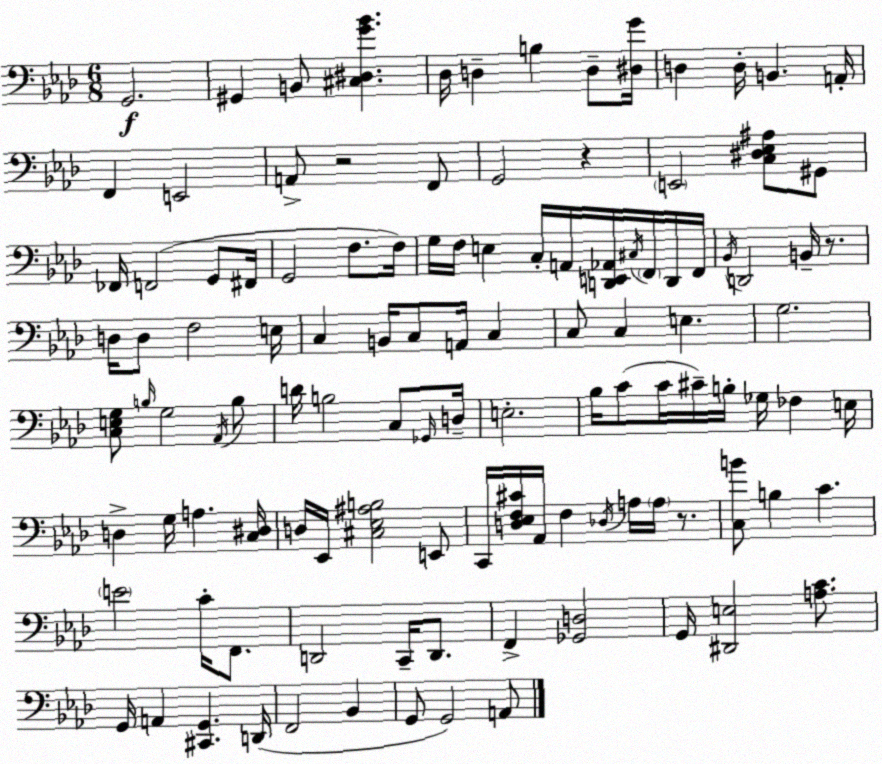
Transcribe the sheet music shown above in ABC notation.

X:1
T:
M:6/8
L:1/8
K:Ab clef=bass
!f!G,,6 | ^G,,2 =B,, [^C,^D,=G_B]3 | D,/2 !tenuto!=D,2 =B,2 !tenuto!=D, [^D,G]/2 | =D,2 .=D,/2 =B,,3 .=A,,/2 |
F,,2 =E,,4 | !accent!=A,, z4 F,, | G,,4 z2 | =E,,4 [C,^D,_E,^A,] ^G,, |
_F,,/2 (=F,,4 G,, ^F,,/2 | G,,4 F,3/2 F,/2) | G,/2 F,/2 =E,2 .C,/2 =A,,/2 [=D,,=E,,_A,,]/2 {/^C,/2} F,,/2 =D,,/2 F,,/2 | {/B,,/2} =D,,4 !tenuto!=B,,/2 z3/2 |
=D,/2 =D, F,4 =E,/2 | C,2 =B,,/2 C, =A,,/2 C,2 | C, C,2 =E,3 | G,6 |
[C,=E,G,] {=B,/2} G,4 {/A,,/2} =B, | =D/2 =B,4 C, {_G,,/2} !tenuto!=D,/2 | .=E,6 | B,/2 (C C/2 !tenuto!^C/2) .=B,/2 _G,/2 _F,2 =E,/2 |
!accent!=D,2 G,/2 =A,3 [C,^D,]/2 | =D,/2 E,,/2 [^C,E,^A,=B,]4 =E,, | C,,/2 [=D,E,F,^C]/2 A,,/2 F,2 {/_D,/2} =A,/2 =A,/2 z3/2 | [C,=B] =B,2 C3 |
=E4 .C/2 F,,3/2 | =D,,4 !tenuto!C,,/2 =D,,3/2 | !accent!F,,2 [_G,,=D,]4 | G,,/2 [^D,,=E,]4 [=A,C]3/2 |
G,,/2 =A,,2 [^C,,G,,]3 (=D,,/2 | F,,4 B,,2 | G,, G,,4) =A,, |]